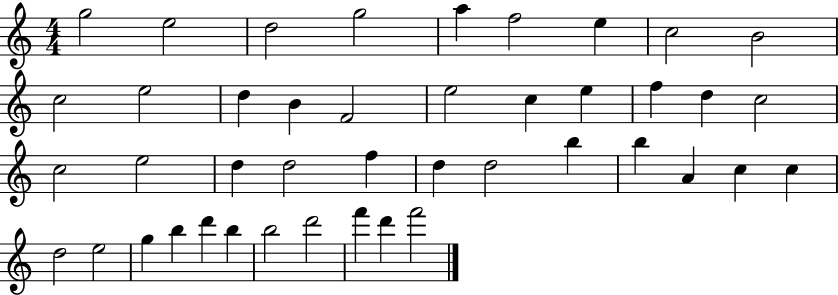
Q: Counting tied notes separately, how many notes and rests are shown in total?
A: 43